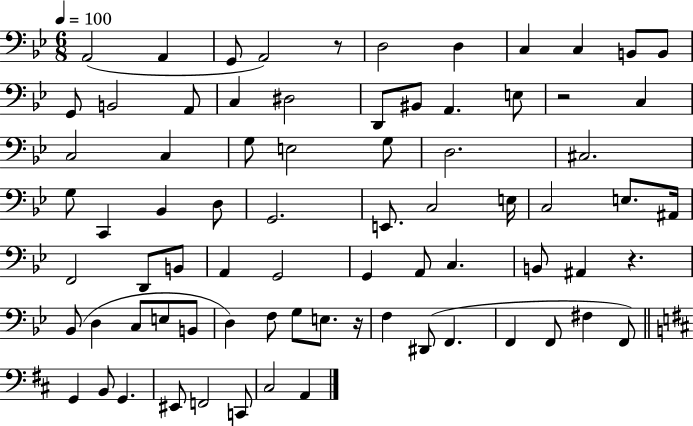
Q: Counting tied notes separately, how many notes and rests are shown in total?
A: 76